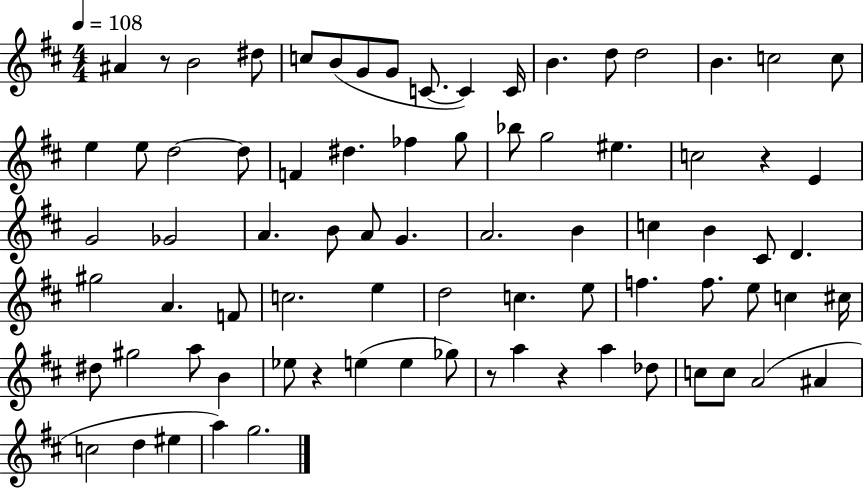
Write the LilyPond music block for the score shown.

{
  \clef treble
  \numericTimeSignature
  \time 4/4
  \key d \major
  \tempo 4 = 108
  ais'4 r8 b'2 dis''8 | c''8 b'8( g'8 g'8 c'8.~ c'4) c'16 | b'4. d''8 d''2 | b'4. c''2 c''8 | \break e''4 e''8 d''2~ d''8 | f'4 dis''4. fes''4 g''8 | bes''8 g''2 eis''4. | c''2 r4 e'4 | \break g'2 ges'2 | a'4. b'8 a'8 g'4. | a'2. b'4 | c''4 b'4 cis'8 d'4. | \break gis''2 a'4. f'8 | c''2. e''4 | d''2 c''4. e''8 | f''4. f''8. e''8 c''4 cis''16 | \break dis''8 gis''2 a''8 b'4 | ees''8 r4 e''4( e''4 ges''8) | r8 a''4 r4 a''4 des''8 | c''8 c''8 a'2( ais'4 | \break c''2 d''4 eis''4 | a''4) g''2. | \bar "|."
}